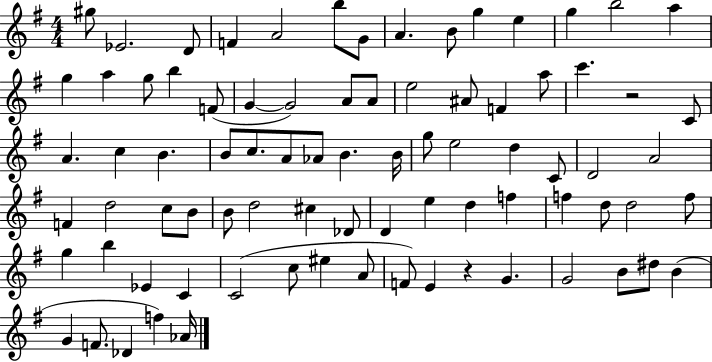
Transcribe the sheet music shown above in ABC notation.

X:1
T:
M:4/4
L:1/8
K:G
^g _E6 D | =F2 A4 b G | A3 B g2 e2 | g2 b4 a2 |
g2 a2 g b2 (=F | G2- G4) A A | e4 ^A =F2 =a | c'3 z4 C |
A3 c2 B3 | B c3/2 A _A B3 B/2 | g e4 d2 C | D4 A4 |
=F2 d4 c B | B d4 ^c2 _D | D2 e2 d2 =f2 | =f2 d d4 =f |
g2 b2 _E2 C2 | (C4 c ^e2 A | =F) E2 z2 G3 | G4 B ^d (B2 |
G2 =F3/2 _D2 =f2) _A/2 |]